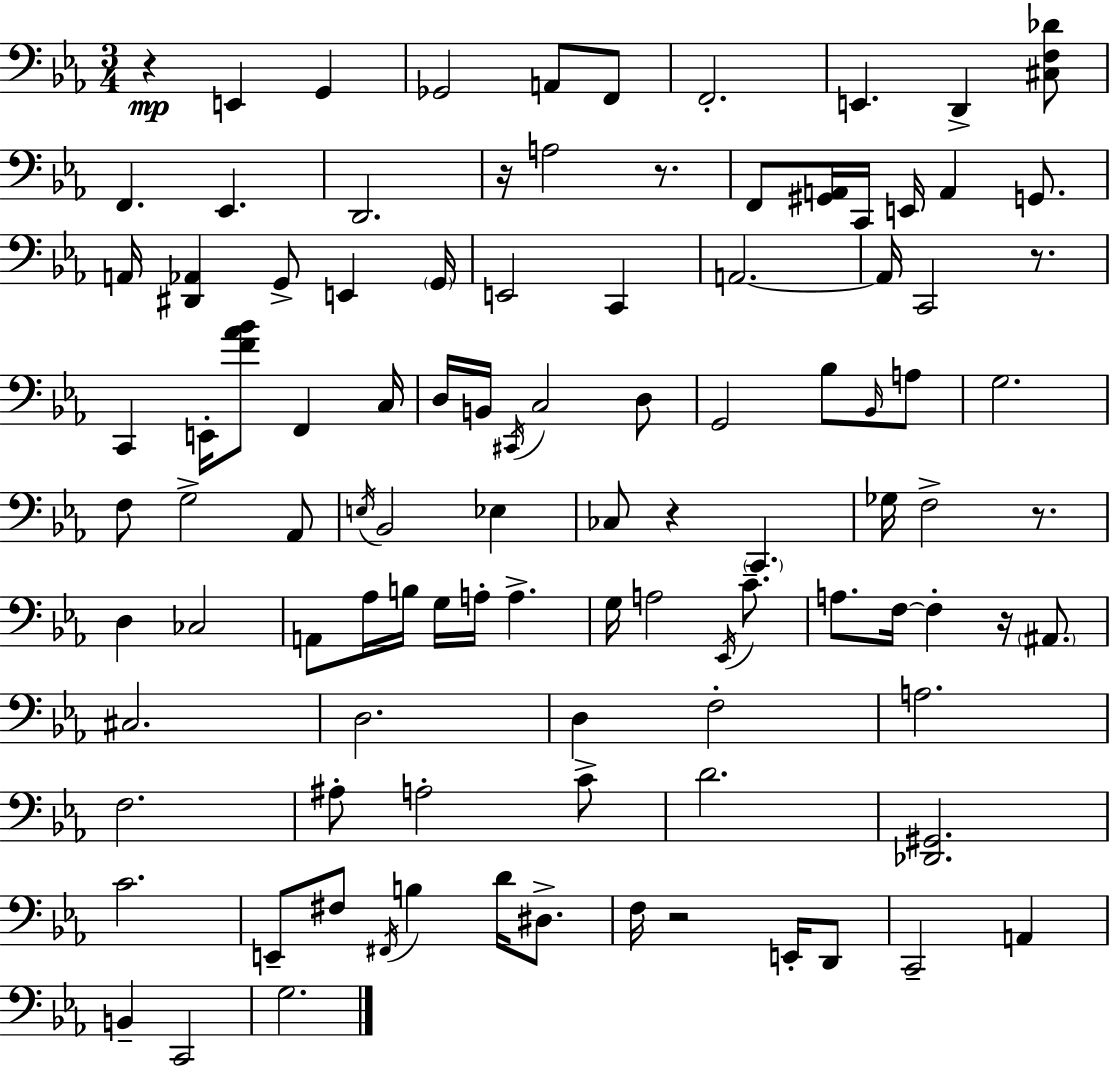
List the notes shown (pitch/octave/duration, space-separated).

R/q E2/q G2/q Gb2/h A2/e F2/e F2/h. E2/q. D2/q [C#3,F3,Db4]/e F2/q. Eb2/q. D2/h. R/s A3/h R/e. F2/e [G#2,A2]/s C2/s E2/s A2/q G2/e. A2/s [D#2,Ab2]/q G2/e E2/q G2/s E2/h C2/q A2/h. A2/s C2/h R/e. C2/q E2/s [F4,Ab4,Bb4]/e F2/q C3/s D3/s B2/s {C#2/s} C3/h D3/e G2/h Bb3/e {Bb2/s} A3/e G3/h. F3/e G3/h Ab2/e {E3/s} Bb2/h Eb3/q Cb3/e R/q C2/q. Gb3/s F3/h R/e. D3/q Cb3/h A2/e Ab3/s B3/s G3/s A3/s A3/q. G3/s A3/h {Eb2/s} C4/e. A3/e. F3/s F3/q R/s A#2/e. C#3/h. D3/h. D3/q F3/h A3/h. F3/h. A#3/e A3/h C4/e D4/h. [Db2,G#2]/h. C4/h. E2/e F#3/e {F#2/s} B3/q D4/s D#3/e. F3/s R/h E2/s D2/e C2/h A2/q B2/q C2/h G3/h.